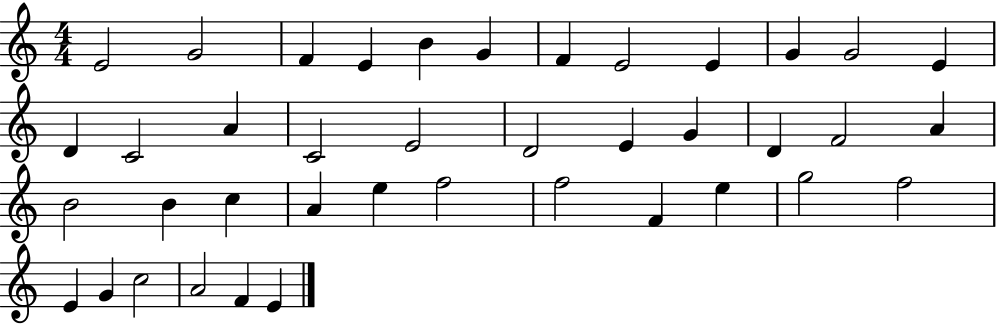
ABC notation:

X:1
T:
M:4/4
L:1/8
K:C
E4 G4 | F2 E2 B2 G2 | F2 E4 E2 | G2 G4 E2 |
D2 C4 A2 | C4 E4 | D4 E2 G2 | D2 F4 A2 |
B4 B2 c2 | A2 e2 f4 | f4 F2 e2 | g4 f4 |
E2 G2 c4 | A4 F2 E2 |]